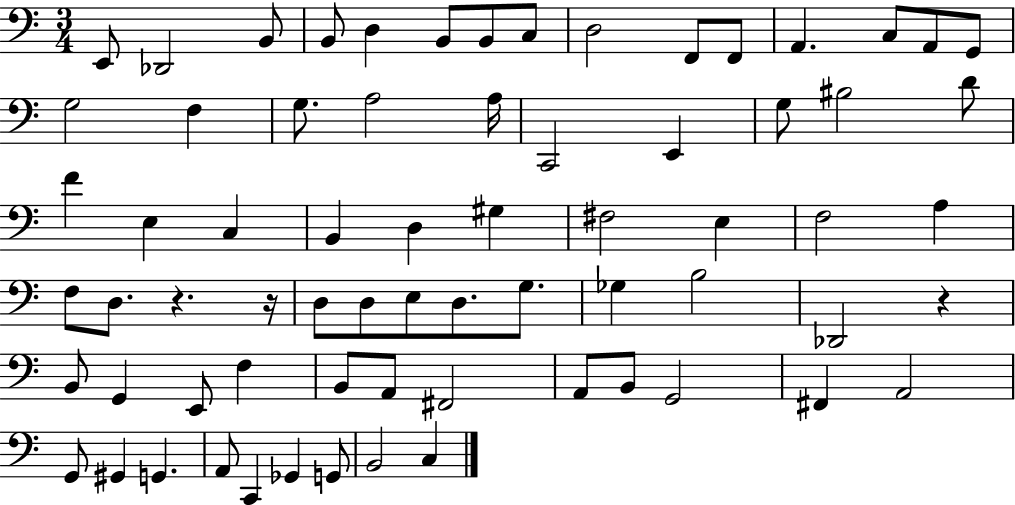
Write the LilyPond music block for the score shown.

{
  \clef bass
  \numericTimeSignature
  \time 3/4
  \key c \major
  e,8 des,2 b,8 | b,8 d4 b,8 b,8 c8 | d2 f,8 f,8 | a,4. c8 a,8 g,8 | \break g2 f4 | g8. a2 a16 | c,2 e,4 | g8 bis2 d'8 | \break f'4 e4 c4 | b,4 d4 gis4 | fis2 e4 | f2 a4 | \break f8 d8. r4. r16 | d8 d8 e8 d8. g8. | ges4 b2 | des,2 r4 | \break b,8 g,4 e,8 f4 | b,8 a,8 fis,2 | a,8 b,8 g,2 | fis,4 a,2 | \break g,8 gis,4 g,4. | a,8 c,4 ges,4 g,8 | b,2 c4 | \bar "|."
}